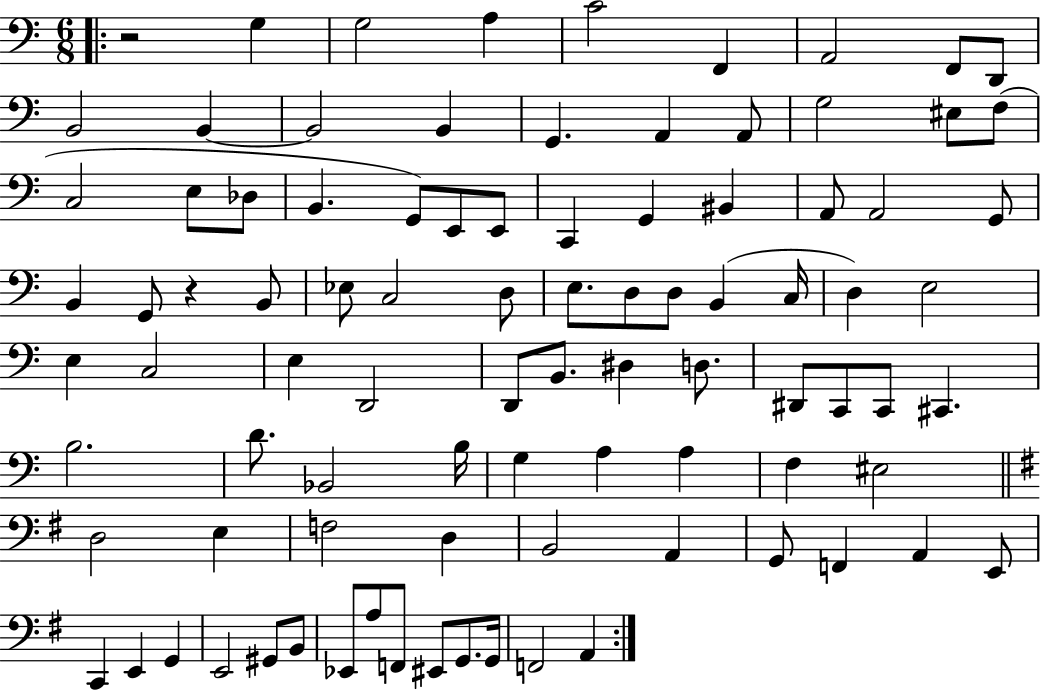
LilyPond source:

{
  \clef bass
  \numericTimeSignature
  \time 6/8
  \key c \major
  \repeat volta 2 { \bar ".|:" r2 g4 | g2 a4 | c'2 f,4 | a,2 f,8 d,8 | \break b,2 b,4~ | b,2 b,4 | g,4. a,4 a,8 | g2 eis8 f8( | \break c2 e8 des8 | b,4. g,8) e,8 e,8 | c,4 g,4 bis,4 | a,8 a,2 g,8 | \break b,4 g,8 r4 b,8 | ees8 c2 d8 | e8. d8 d8 b,4( c16 | d4) e2 | \break e4 c2 | e4 d,2 | d,8 b,8. dis4 d8. | dis,8 c,8 c,8 cis,4. | \break b2. | d'8. bes,2 b16 | g4 a4 a4 | f4 eis2 | \break \bar "||" \break \key e \minor d2 e4 | f2 d4 | b,2 a,4 | g,8 f,4 a,4 e,8 | \break c,4 e,4 g,4 | e,2 gis,8 b,8 | ees,8 a8 f,8 eis,8 g,8. g,16 | f,2 a,4 | \break }
}